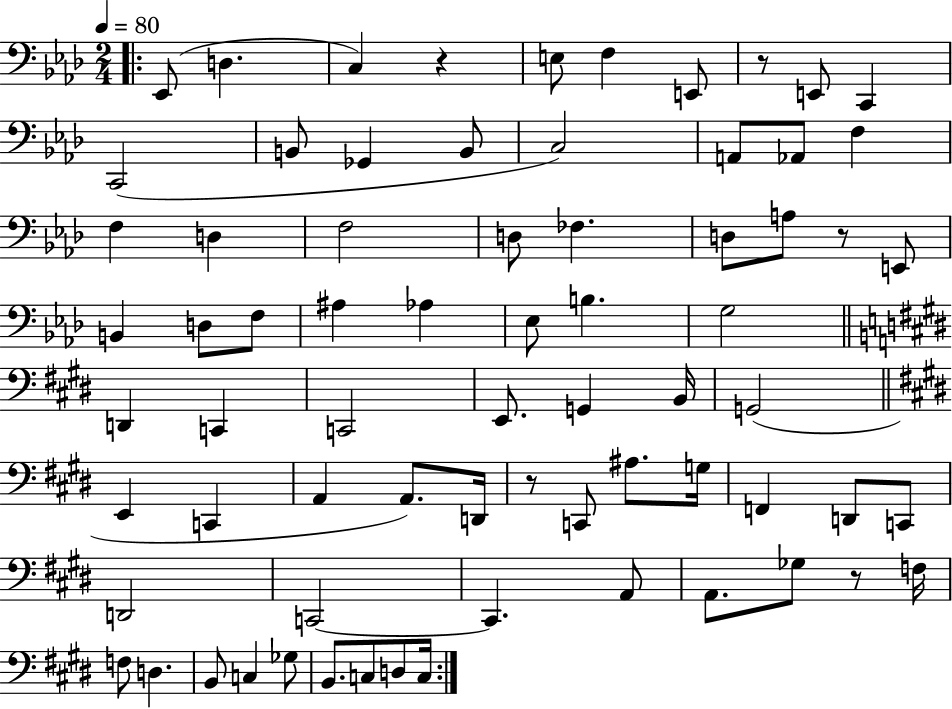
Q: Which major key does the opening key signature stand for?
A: Ab major